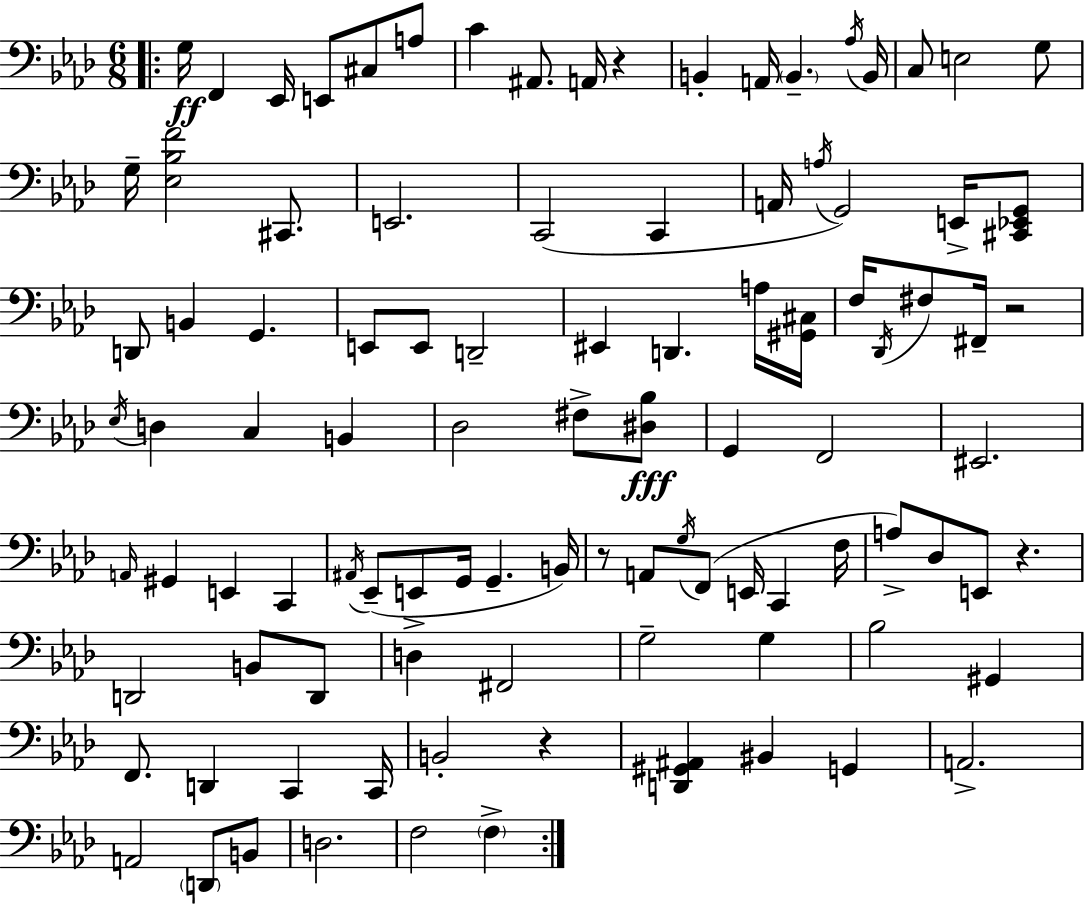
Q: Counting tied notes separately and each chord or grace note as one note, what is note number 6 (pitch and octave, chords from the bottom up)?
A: A3